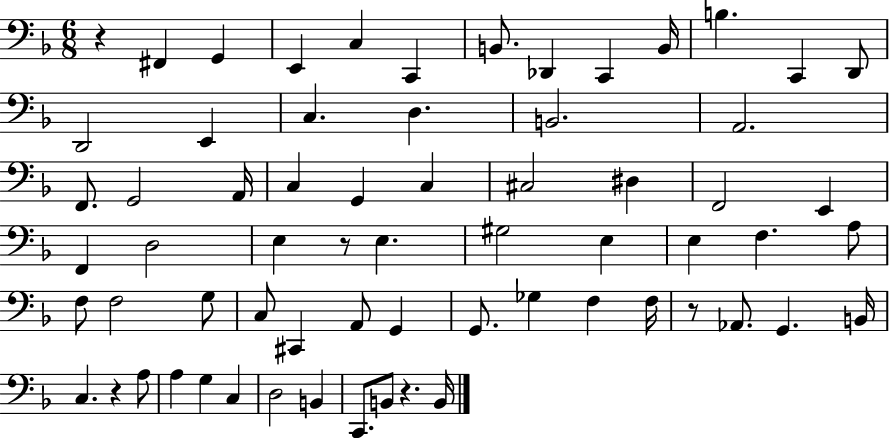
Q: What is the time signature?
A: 6/8